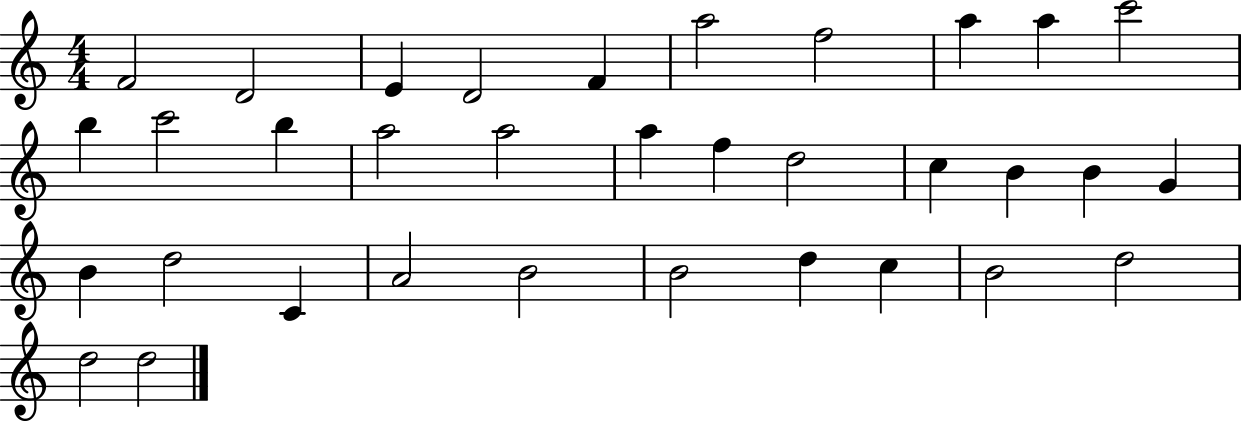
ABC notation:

X:1
T:
M:4/4
L:1/8
K:C
F4 D4 | E2 D4 F2 | a4 f4 | a2 a2 c'4 |
b2 c'4 b2 | a4 a4 | a2 f2 d4 | c2 B2 B2 G2 |
B2 d4 C2 | A4 B4 | B4 d2 c2 | B4 d4 |
d4 d4 |]